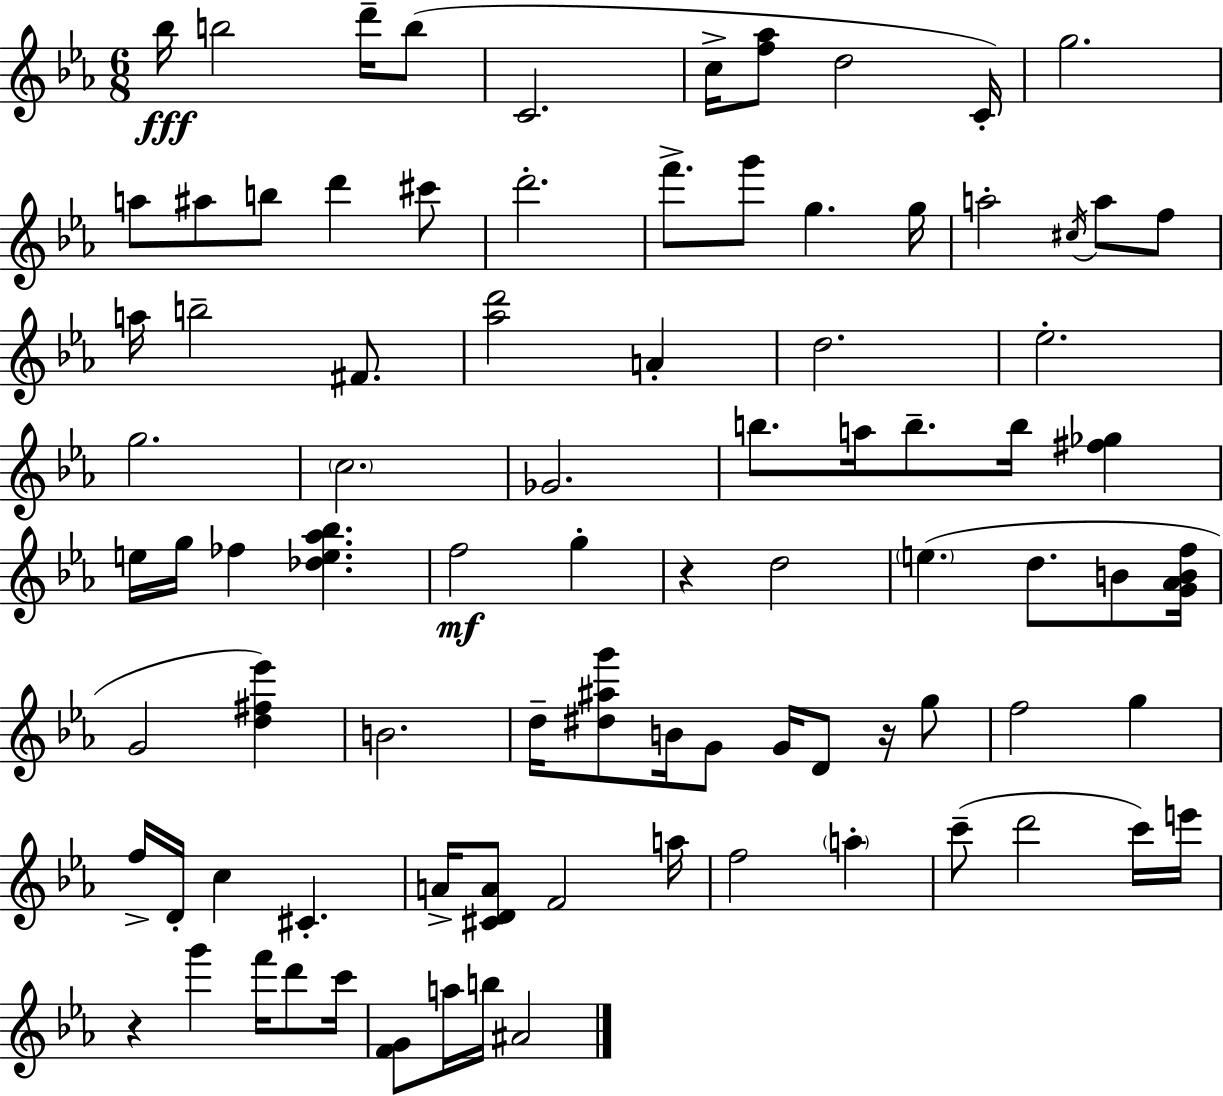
Bb5/s B5/h D6/s B5/e C4/h. C5/s [F5,Ab5]/e D5/h C4/s G5/h. A5/e A#5/e B5/e D6/q C#6/e D6/h. F6/e. G6/e G5/q. G5/s A5/h {C#5/s} A5/e F5/e A5/s B5/h F#4/e. [Ab5,D6]/h A4/q D5/h. Eb5/h. G5/h. C5/h. Gb4/h. B5/e. A5/s B5/e. B5/s [F#5,Gb5]/q E5/s G5/s Fb5/q [Db5,E5,Ab5,Bb5]/q. F5/h G5/q R/q D5/h E5/q. D5/e. B4/e [G4,Ab4,B4,F5]/s G4/h [D5,F#5,Eb6]/q B4/h. D5/s [D#5,A#5,G6]/e B4/s G4/e G4/s D4/e R/s G5/e F5/h G5/q F5/s D4/s C5/q C#4/q. A4/s [C#4,D4,A4]/e F4/h A5/s F5/h A5/q C6/e D6/h C6/s E6/s R/q G6/q F6/s D6/e C6/s [F4,G4]/e A5/s B5/s A#4/h